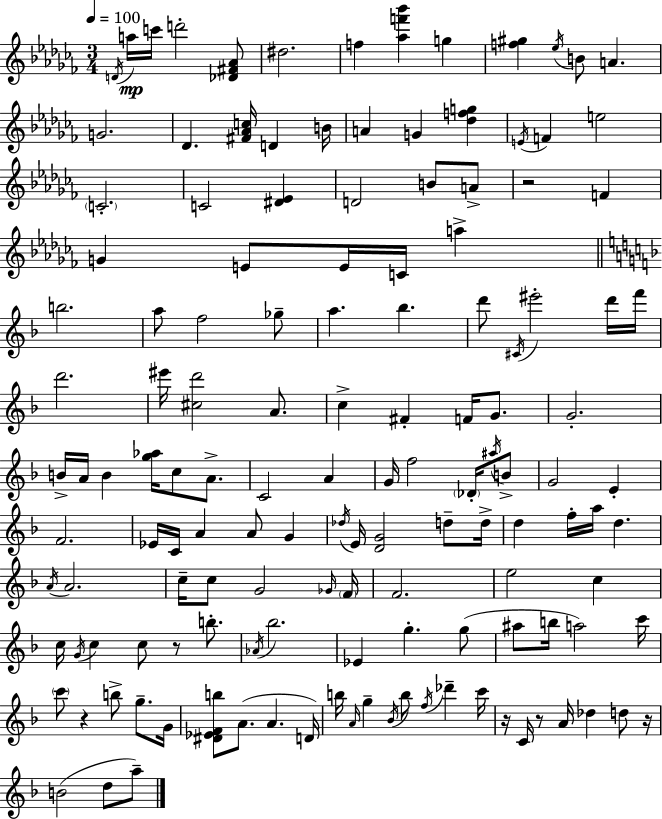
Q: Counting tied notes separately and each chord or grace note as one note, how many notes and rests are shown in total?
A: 139